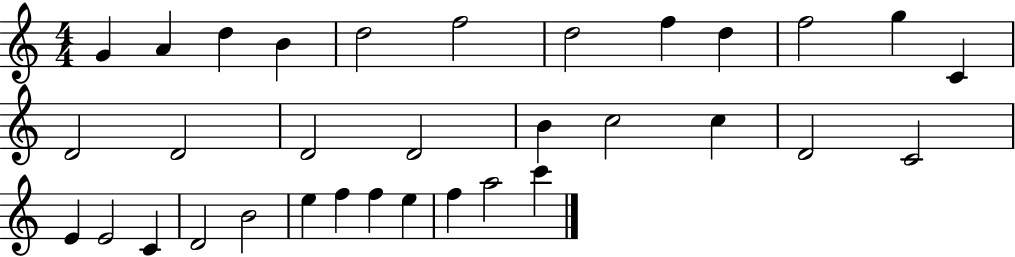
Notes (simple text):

G4/q A4/q D5/q B4/q D5/h F5/h D5/h F5/q D5/q F5/h G5/q C4/q D4/h D4/h D4/h D4/h B4/q C5/h C5/q D4/h C4/h E4/q E4/h C4/q D4/h B4/h E5/q F5/q F5/q E5/q F5/q A5/h C6/q